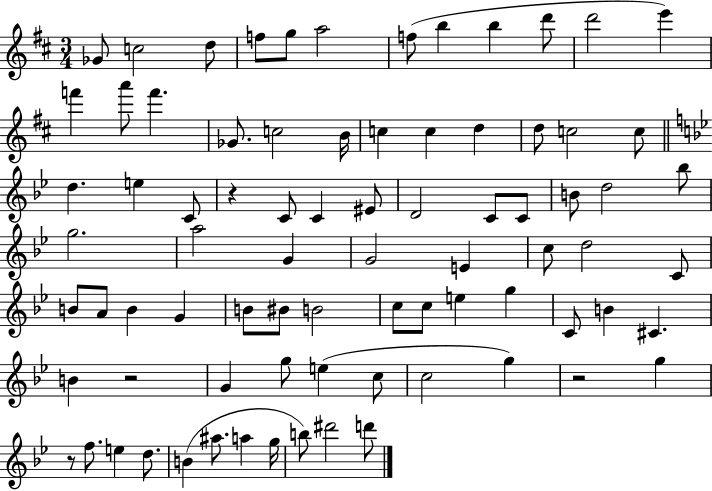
Gb4/e C5/h D5/e F5/e G5/e A5/h F5/e B5/q B5/q D6/e D6/h E6/q F6/q A6/e F6/q. Gb4/e. C5/h B4/s C5/q C5/q D5/q D5/e C5/h C5/e D5/q. E5/q C4/e R/q C4/e C4/q E#4/e D4/h C4/e C4/e B4/e D5/h Bb5/e G5/h. A5/h G4/q G4/h E4/q C5/e D5/h C4/e B4/e A4/e B4/q G4/q B4/e B#4/e B4/h C5/e C5/e E5/q G5/q C4/e B4/q C#4/q. B4/q R/h G4/q G5/e E5/q C5/e C5/h G5/q R/h G5/q R/e F5/e. E5/q D5/e. B4/q A#5/e. A5/q G5/s B5/e D#6/h D6/e